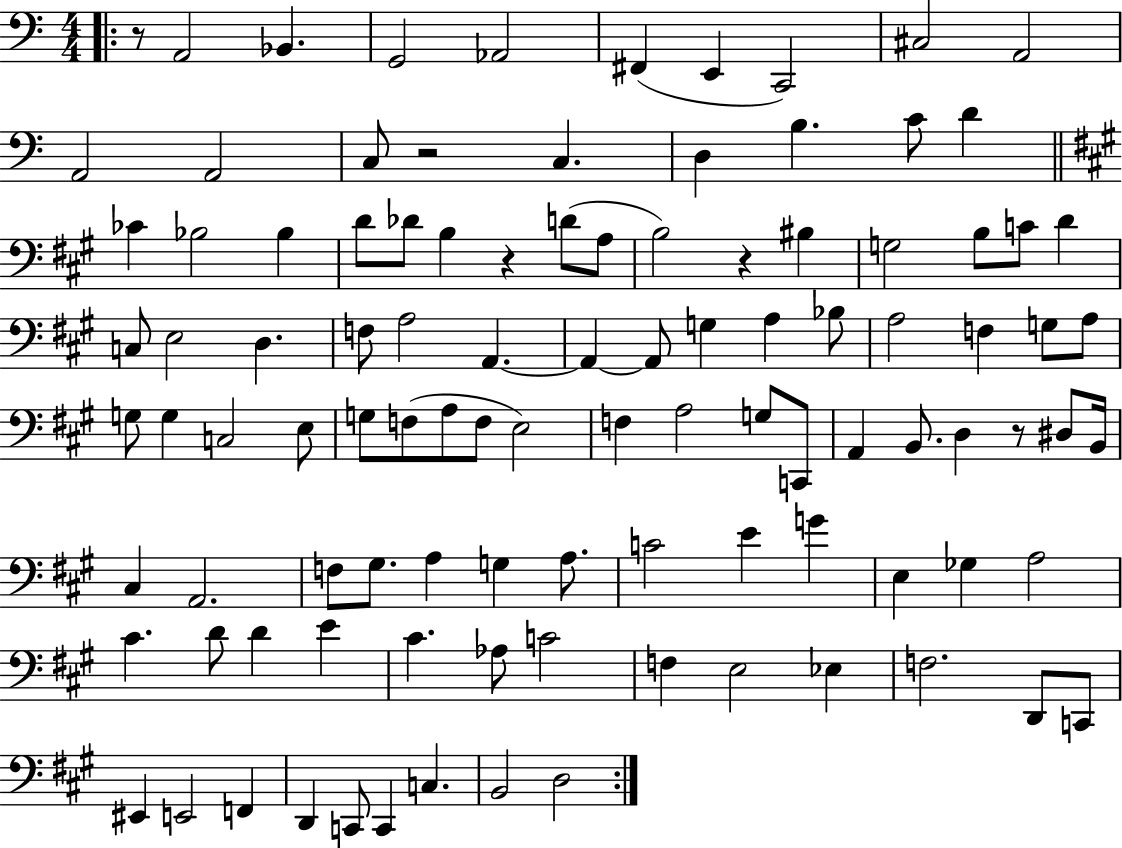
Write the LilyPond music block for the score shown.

{
  \clef bass
  \numericTimeSignature
  \time 4/4
  \key c \major
  \repeat volta 2 { \bar ".|:" r8 a,2 bes,4. | g,2 aes,2 | fis,4( e,4 c,2) | cis2 a,2 | \break a,2 a,2 | c8 r2 c4. | d4 b4. c'8 d'4 | \bar "||" \break \key a \major ces'4 bes2 bes4 | d'8 des'8 b4 r4 d'8( a8 | b2) r4 bis4 | g2 b8 c'8 d'4 | \break c8 e2 d4. | f8 a2 a,4.~ | a,4~ a,8 g4 a4 bes8 | a2 f4 g8 a8 | \break g8 g4 c2 e8 | g8 f8( a8 f8 e2) | f4 a2 g8 c,8 | a,4 b,8. d4 r8 dis8 b,16 | \break cis4 a,2. | f8 gis8. a4 g4 a8. | c'2 e'4 g'4 | e4 ges4 a2 | \break cis'4. d'8 d'4 e'4 | cis'4. aes8 c'2 | f4 e2 ees4 | f2. d,8 c,8 | \break eis,4 e,2 f,4 | d,4 c,8 c,4 c4. | b,2 d2 | }
}